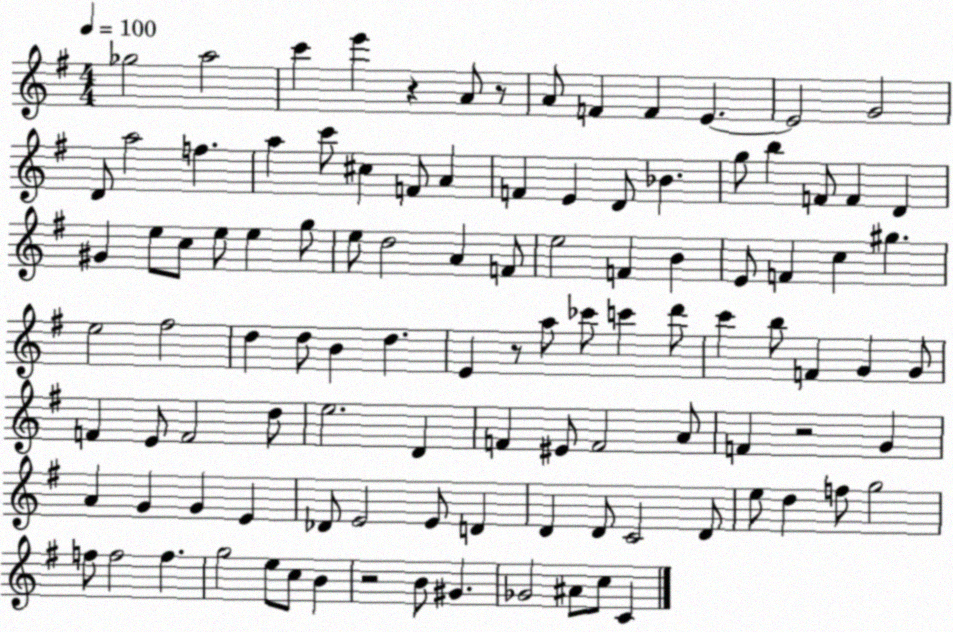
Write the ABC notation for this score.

X:1
T:
M:4/4
L:1/8
Q:1/4=100
K:G
_g4 a4 | c'2 e'2 z2 A z | A =F2 =F2 E3- | E4 G4 |
D a4 =f3 | a2 c' ^c2 =F A2 | =F2 E2 D _B3 | g b2 =F =F2 D2 |
^G2 e c e e2 =g | e d4 A2 =F | e4 =F2 B2 | E =F2 c2 ^g3 |
e4 f4 | d2 d B2 d3 | E2 z a _c' =c'2 d' | c'2 b =F2 G2 G |
=F2 E =F4 d | e6 D2 | =F2 ^E =F4 A | =F2 z4 G2 |
A2 G2 G2 E2 | _D E4 E =D2 | D2 D C4 D | e d2 =f g4 |
=f =f4 =f3 | g4 e c B2 | z4 B ^G3 | _G4 ^A c C2 |]